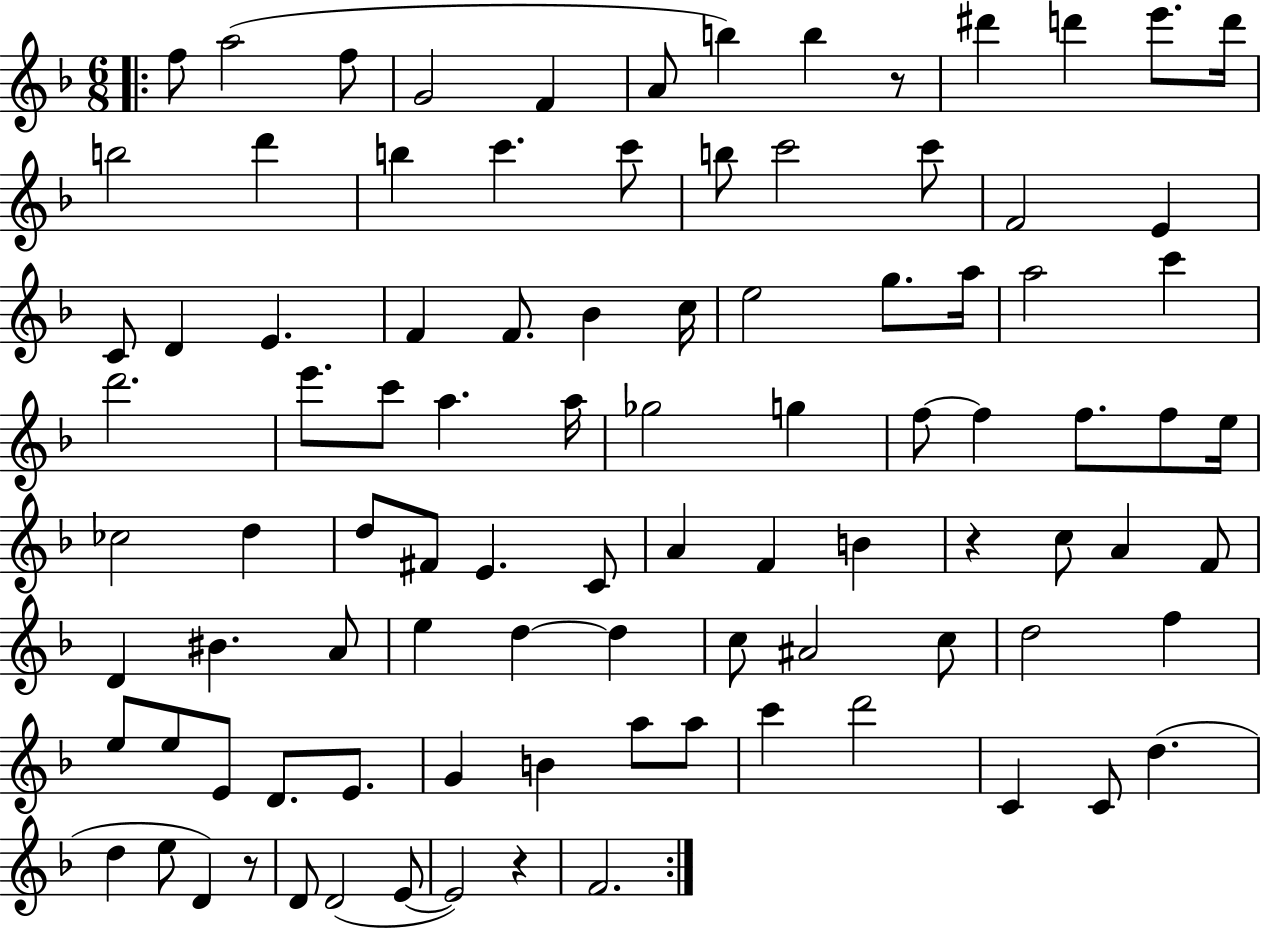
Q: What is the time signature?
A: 6/8